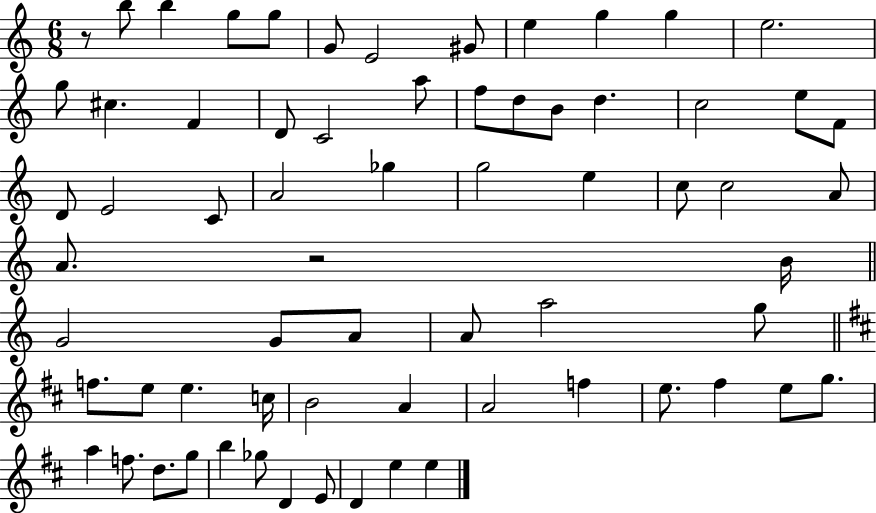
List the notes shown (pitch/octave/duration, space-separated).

R/e B5/e B5/q G5/e G5/e G4/e E4/h G#4/e E5/q G5/q G5/q E5/h. G5/e C#5/q. F4/q D4/e C4/h A5/e F5/e D5/e B4/e D5/q. C5/h E5/e F4/e D4/e E4/h C4/e A4/h Gb5/q G5/h E5/q C5/e C5/h A4/e A4/e. R/h B4/s G4/h G4/e A4/e A4/e A5/h G5/e F5/e. E5/e E5/q. C5/s B4/h A4/q A4/h F5/q E5/e. F#5/q E5/e G5/e. A5/q F5/e. D5/e. G5/e B5/q Gb5/e D4/q E4/e D4/q E5/q E5/q